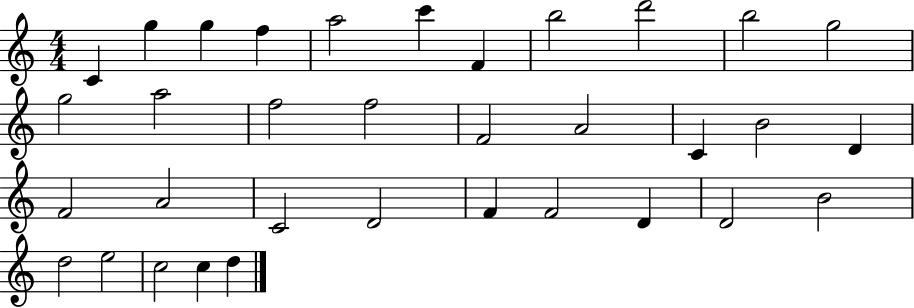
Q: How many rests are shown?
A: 0